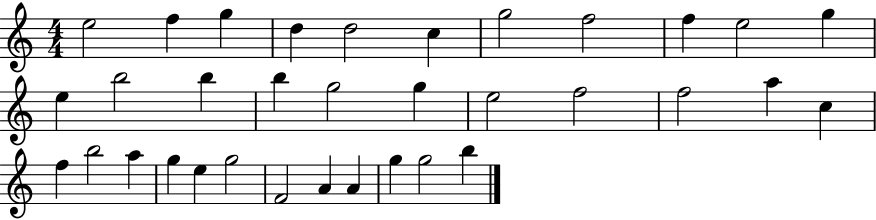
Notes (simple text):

E5/h F5/q G5/q D5/q D5/h C5/q G5/h F5/h F5/q E5/h G5/q E5/q B5/h B5/q B5/q G5/h G5/q E5/h F5/h F5/h A5/q C5/q F5/q B5/h A5/q G5/q E5/q G5/h F4/h A4/q A4/q G5/q G5/h B5/q